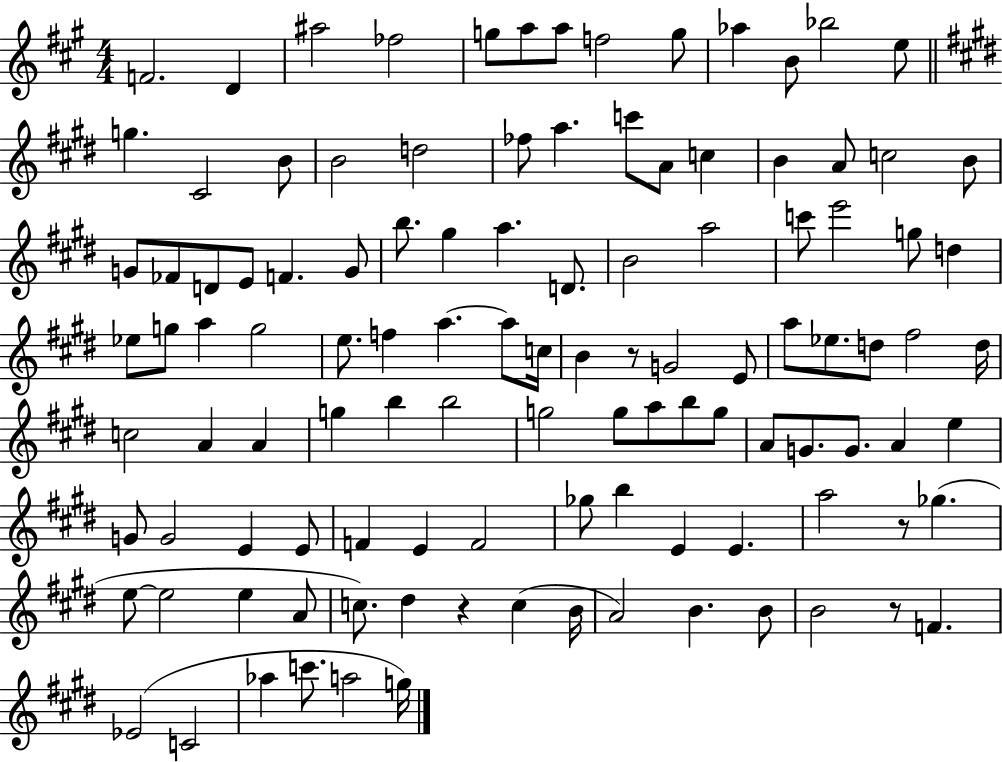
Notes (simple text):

F4/h. D4/q A#5/h Fb5/h G5/e A5/e A5/e F5/h G5/e Ab5/q B4/e Bb5/h E5/e G5/q. C#4/h B4/e B4/h D5/h Fb5/e A5/q. C6/e A4/e C5/q B4/q A4/e C5/h B4/e G4/e Fb4/e D4/e E4/e F4/q. G4/e B5/e. G#5/q A5/q. D4/e. B4/h A5/h C6/e E6/h G5/e D5/q Eb5/e G5/e A5/q G5/h E5/e. F5/q A5/q. A5/e C5/s B4/q R/e G4/h E4/e A5/e Eb5/e. D5/e F#5/h D5/s C5/h A4/q A4/q G5/q B5/q B5/h G5/h G5/e A5/e B5/e G5/e A4/e G4/e. G4/e. A4/q E5/q G4/e G4/h E4/q E4/e F4/q E4/q F4/h Gb5/e B5/q E4/q E4/q. A5/h R/e Gb5/q. E5/e E5/h E5/q A4/e C5/e. D#5/q R/q C5/q B4/s A4/h B4/q. B4/e B4/h R/e F4/q. Eb4/h C4/h Ab5/q C6/e. A5/h G5/s